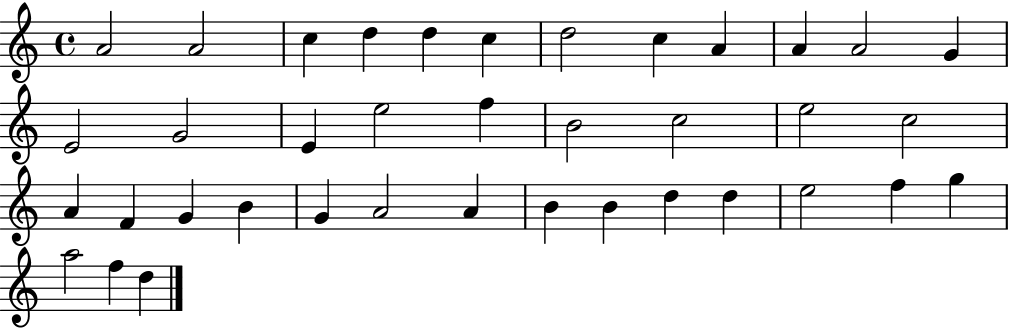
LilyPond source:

{
  \clef treble
  \time 4/4
  \defaultTimeSignature
  \key c \major
  a'2 a'2 | c''4 d''4 d''4 c''4 | d''2 c''4 a'4 | a'4 a'2 g'4 | \break e'2 g'2 | e'4 e''2 f''4 | b'2 c''2 | e''2 c''2 | \break a'4 f'4 g'4 b'4 | g'4 a'2 a'4 | b'4 b'4 d''4 d''4 | e''2 f''4 g''4 | \break a''2 f''4 d''4 | \bar "|."
}